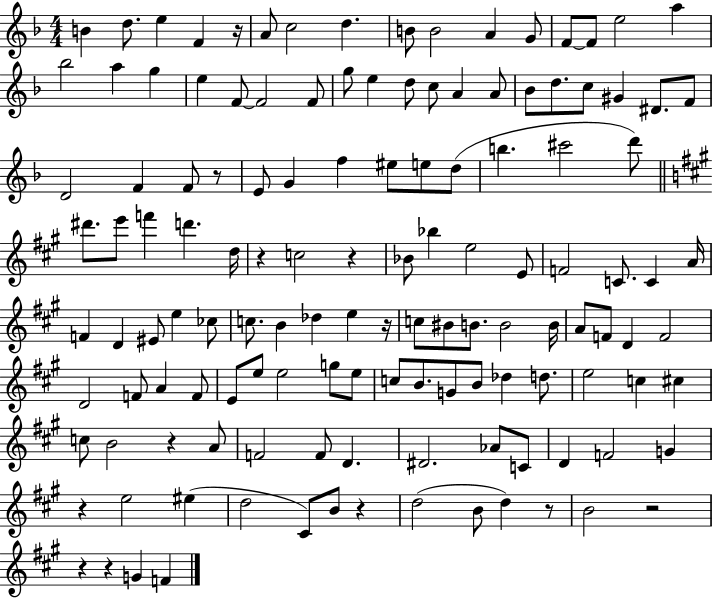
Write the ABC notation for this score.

X:1
T:
M:4/4
L:1/8
K:F
=B2 d3/2 e2 F2 z/2 | A c4 d3 | =B =B4 A2 G | F- F e4 a2 |
b4 a2 g2 | e2 F- F4 F | g e2 d c A2 A | B d3/2 c ^G2 ^D3/2 F |
D4 F2 F z | E G2 f2 ^e =e (d | =b3 ^c'4 d') ||
K:A
^d'3/2 e' =f'2 =d'3 =d/2 | z2 =c4 z2 | _B _b2 e4 E | =F4 =C3/2 =C2 A/2 |
=F2 D2 ^E =e2 _c | =c3/2 B2 _d2 e2 z/2 | =c ^B =B3/2 =B4 =B/2 | A =F D2 =F4 |
D4 =F A2 =F | E e e4 =g e | =c B3/2 =G B _d2 =d3/2 | e4 =c2 ^c2 |
=c B4 z2 A | =F4 =F D3 | ^D6 _A =C | D2 =F4 =G2 |
z2 e4 (^e2 | d4 C) B z2 | (d4 B d2) z | B4 z4 |
z2 z2 =G2 =F2 |]